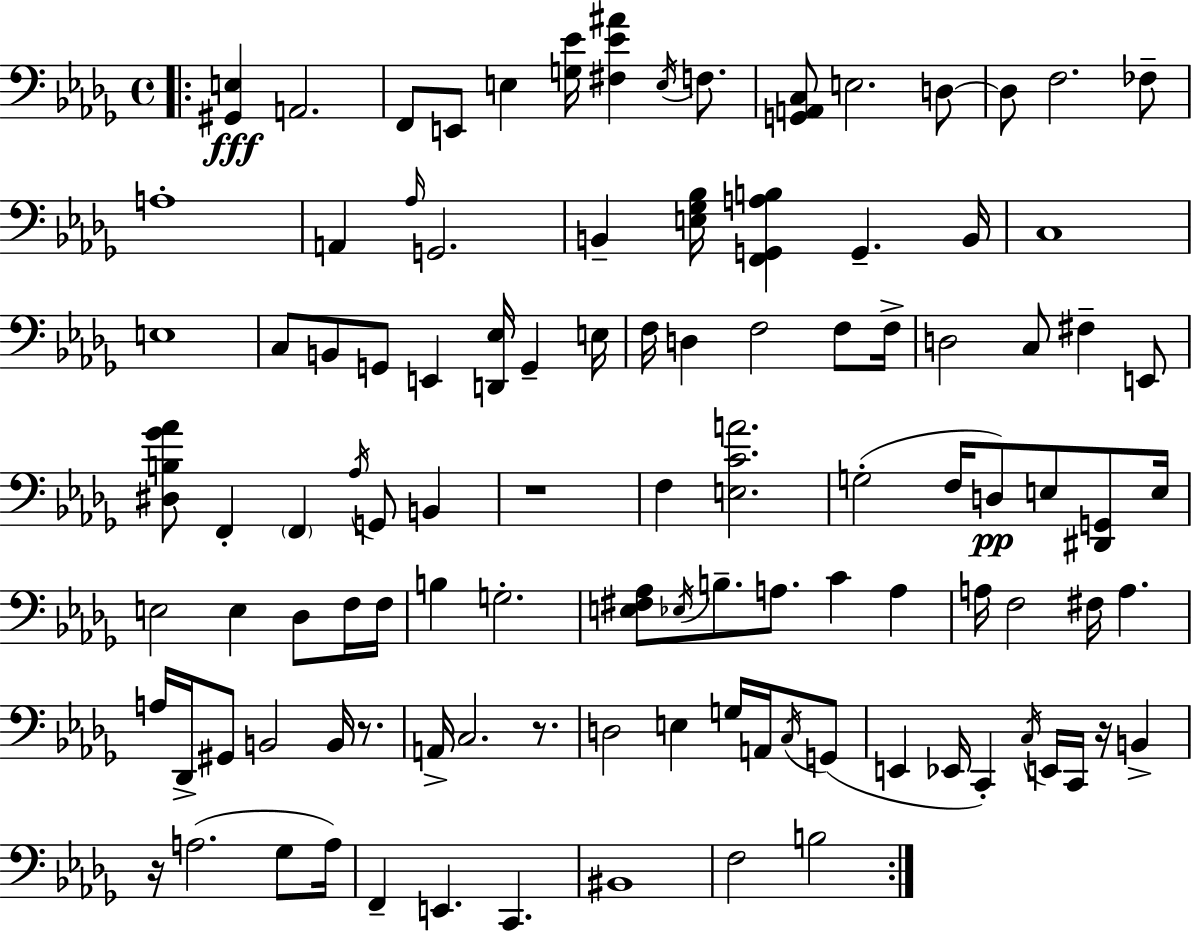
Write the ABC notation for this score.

X:1
T:
M:C
L:1/8
K:Bbm clef=bass
|: !fff![^G,,=E,]2 =A,,6 | F,, =E,, =E,2 [=G,_E]/2 [^F,_E^A]2 {/=E,/2} =F,3/2 | [=G,,=A,,C,] =E,6 =D,- | =D, F,6 !tenuto!_F, |
.=A,8 | =A,,2 {_A,/2} =G,,6 | !tenuto!=B,,2 [=E,G,_B,]/2 [F,,=G,,=A,=B,]2 !tenuto!=G,,3 =B,,/2 | C,8 |
=E,8 | C, =B,, =G,, =E,,2 [=D,,_E,]/2 !tenuto!=G,,2 =E,/2 | F,/2 =D,2 F,4 F, !accent!F,/2 | =D,4 C, !tenuto!^F,2 =E,, |
[^D,=B,GA] .F,,2 F,,2 {/A,/2} =G,, =B,,2 | z8 | F,2 [=E,C=A]6 | (.=G,4 F,/2 !pp!=D,) =E, [^D,,=G,,] =E,/2 |
=E,4 =E,2 D, F,/2 F,/2 | =B,2 .=G,6 | [=E,^F,A,] {/_E,/2} !tenuto!=B,3/2 =A,3/2 C2 =A,2 | =A,/2 F,4 ^F,/2 =A,3 |
=A,/2 !accent!D,,/2 ^G,, =B,,4 =B,,/2 z3/2 | !accent!=A,,/2 C,6 z3/2 | =D,4 =E,2 =G,/2 =A,,/2 {/C,/2} (=G,, | =E,,2 _E,,/2 .C,,2) {/C,/2} =E,,/2 C,,/2 z/2 !accent!=B,,2 |
z/2 (=A,6 G, =A,/2) | !tenuto!F,,2 =E,,3 C,,3 | ^B,,8 | F,4 =B,4 :|